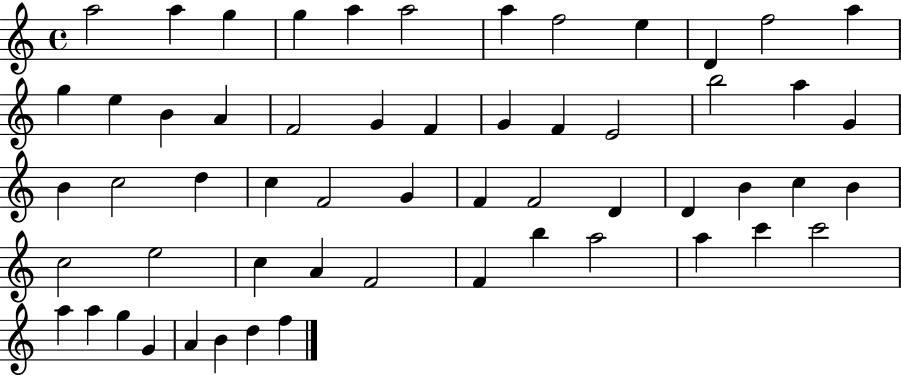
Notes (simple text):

A5/h A5/q G5/q G5/q A5/q A5/h A5/q F5/h E5/q D4/q F5/h A5/q G5/q E5/q B4/q A4/q F4/h G4/q F4/q G4/q F4/q E4/h B5/h A5/q G4/q B4/q C5/h D5/q C5/q F4/h G4/q F4/q F4/h D4/q D4/q B4/q C5/q B4/q C5/h E5/h C5/q A4/q F4/h F4/q B5/q A5/h A5/q C6/q C6/h A5/q A5/q G5/q G4/q A4/q B4/q D5/q F5/q